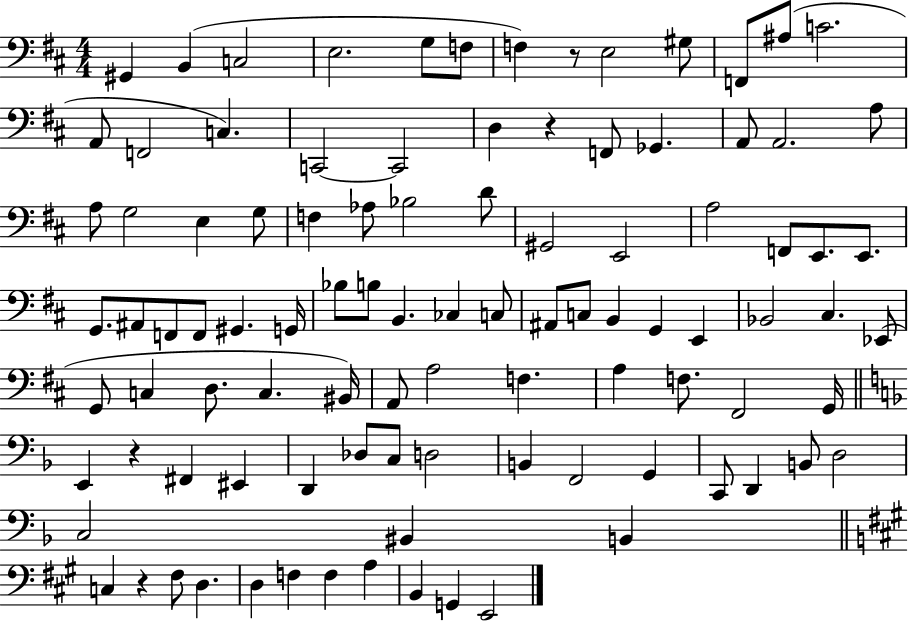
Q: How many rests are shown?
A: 4